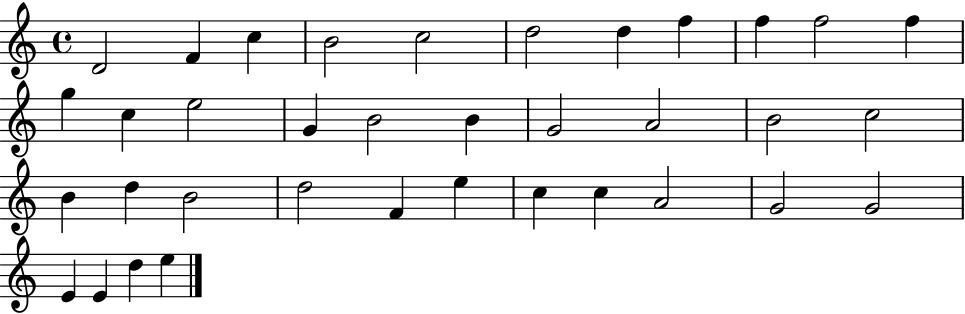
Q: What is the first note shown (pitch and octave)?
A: D4